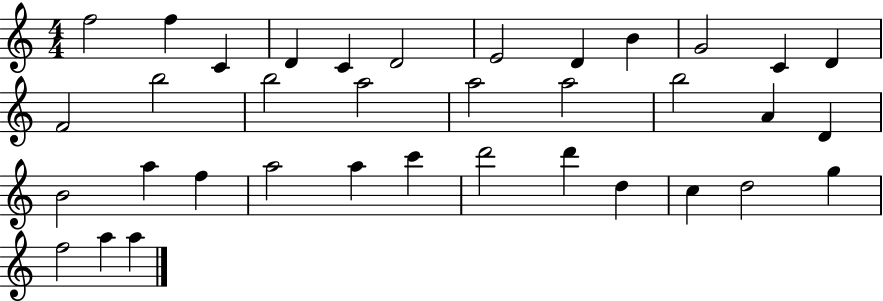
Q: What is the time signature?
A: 4/4